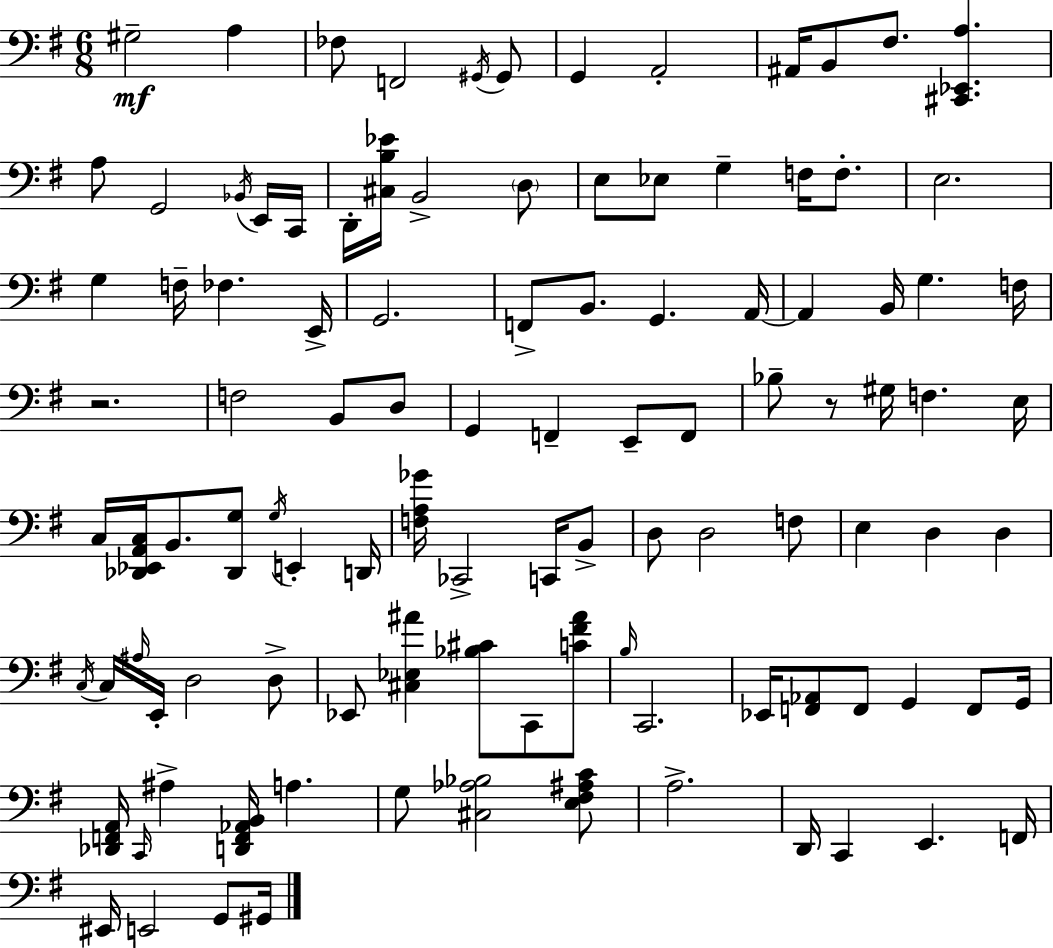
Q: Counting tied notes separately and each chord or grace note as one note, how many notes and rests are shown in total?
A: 106